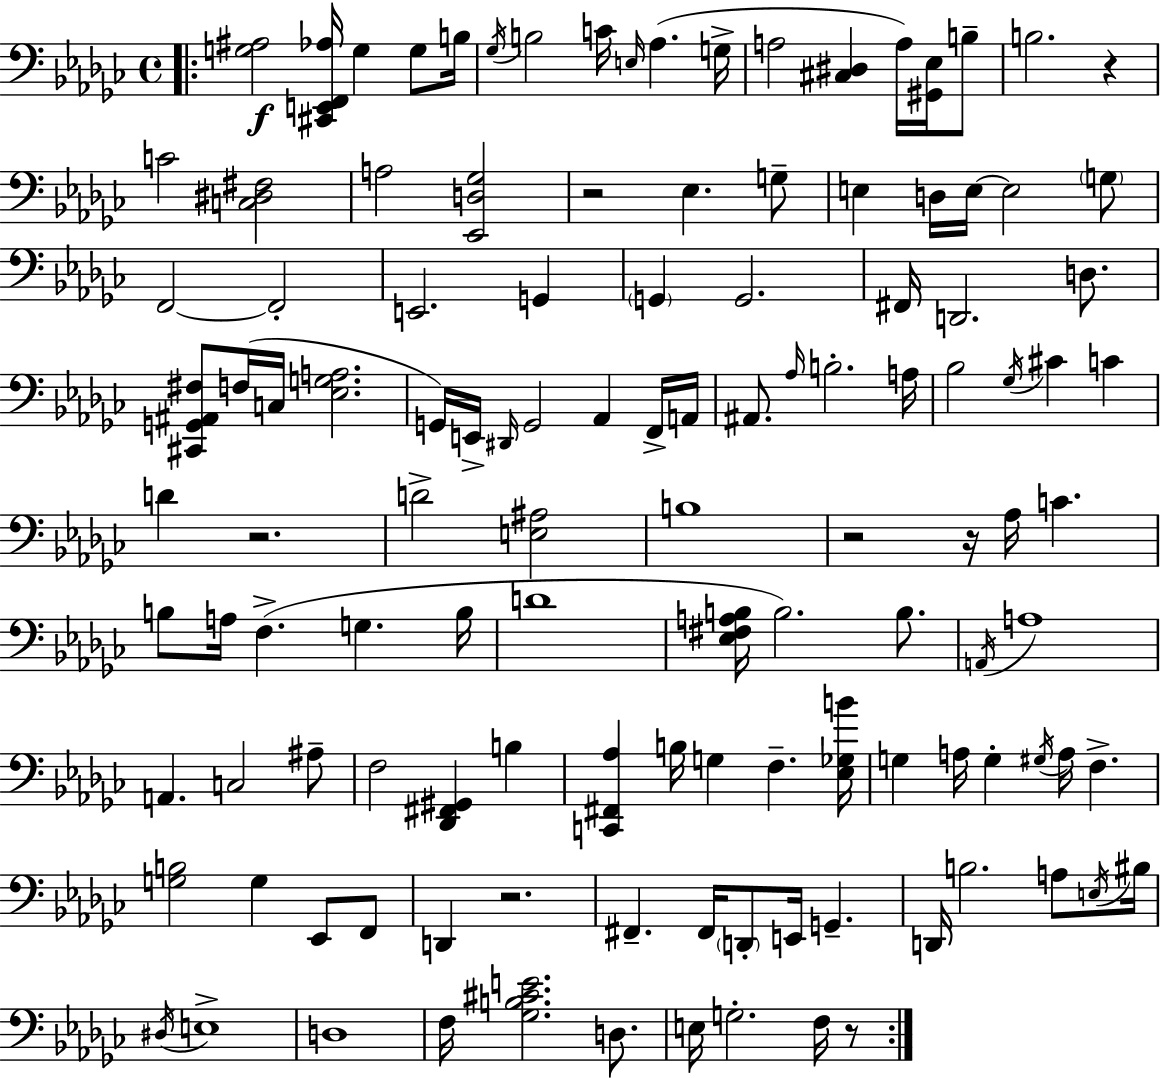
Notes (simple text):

[G3,A#3]/h [C#2,E2,F2,Ab3]/s G3/q G3/e B3/s {Gb3/s} B3/h C4/s {E3/s} Ab3/q. G3/s A3/h [C#3,D#3]/q A3/s [G#2,Eb3]/s B3/e B3/h. R/q C4/h [C3,D#3,F#3]/h A3/h [Eb2,D3,Gb3]/h R/h Eb3/q. G3/e E3/q D3/s E3/s E3/h G3/e F2/h F2/h E2/h. G2/q G2/q G2/h. F#2/s D2/h. D3/e. [C#2,G2,A#2,F#3]/e F3/s C3/s [Eb3,G3,A3]/h. G2/s E2/s {D#2/s} G2/h Ab2/q F2/s A2/s A#2/e. {Ab3/s} B3/h. A3/s Bb3/h {Gb3/s} C#4/q C4/q D4/q R/h. D4/h [E3,A#3]/h B3/w R/h R/s Ab3/s C4/q. B3/e A3/s F3/q. G3/q. B3/s D4/w [Eb3,F#3,A3,B3]/s B3/h. B3/e. {A2/s} A3/w A2/q. C3/h A#3/e F3/h [Db2,F#2,G#2]/q B3/q [C2,F#2,Ab3]/q B3/s G3/q F3/q. [Eb3,Gb3,B4]/s G3/q A3/s G3/q {G#3/s} A3/s F3/q. [G3,B3]/h G3/q Eb2/e F2/e D2/q R/h. F#2/q. F#2/s D2/e E2/s G2/q. D2/s B3/h. A3/e {E3/s} B#3/s {D#3/s} E3/w D3/w F3/s [Gb3,B3,C#4,E4]/h. D3/e. E3/s G3/h. F3/s R/e